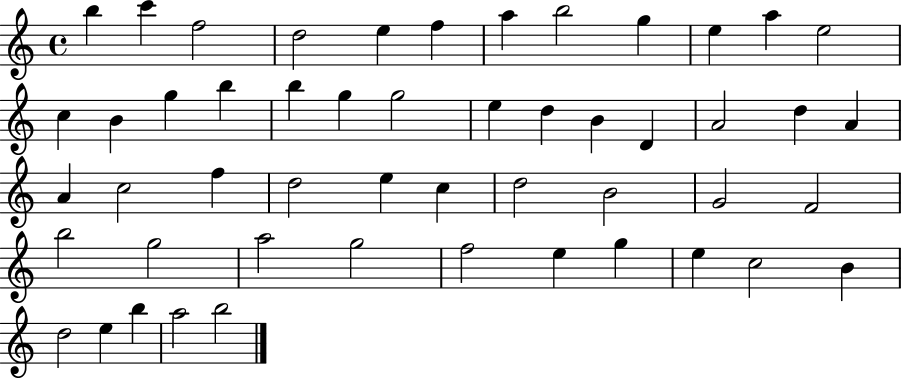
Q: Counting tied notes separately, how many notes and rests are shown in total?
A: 51